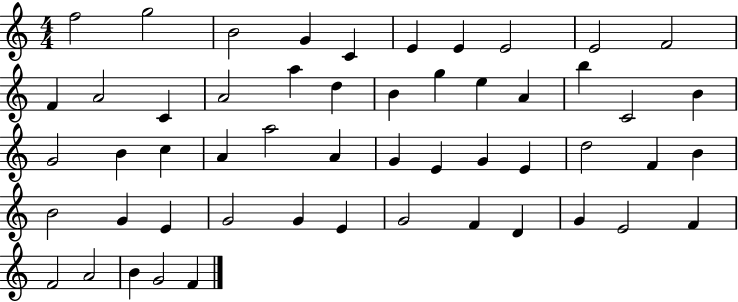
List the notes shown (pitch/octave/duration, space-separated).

F5/h G5/h B4/h G4/q C4/q E4/q E4/q E4/h E4/h F4/h F4/q A4/h C4/q A4/h A5/q D5/q B4/q G5/q E5/q A4/q B5/q C4/h B4/q G4/h B4/q C5/q A4/q A5/h A4/q G4/q E4/q G4/q E4/q D5/h F4/q B4/q B4/h G4/q E4/q G4/h G4/q E4/q G4/h F4/q D4/q G4/q E4/h F4/q F4/h A4/h B4/q G4/h F4/q